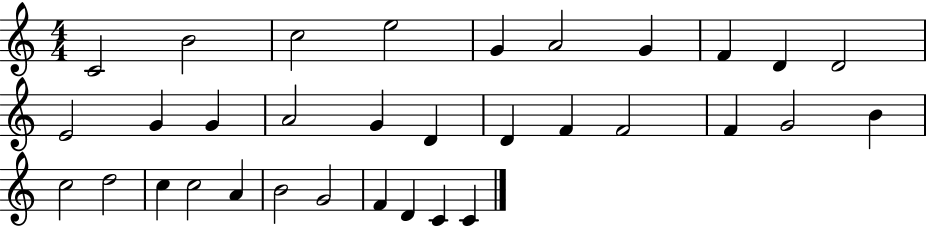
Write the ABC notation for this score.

X:1
T:
M:4/4
L:1/8
K:C
C4 B4 | c4 e4 | G2 A4 G2 | F2 D2 D4 |
E4 G2 G2 | A4 G2 D2 | D2 F2 F4 | F2 G4 B2 |
c4 d4 | c2 c4 A2 | B4 G4 | F2 D2 C2 C2 |]